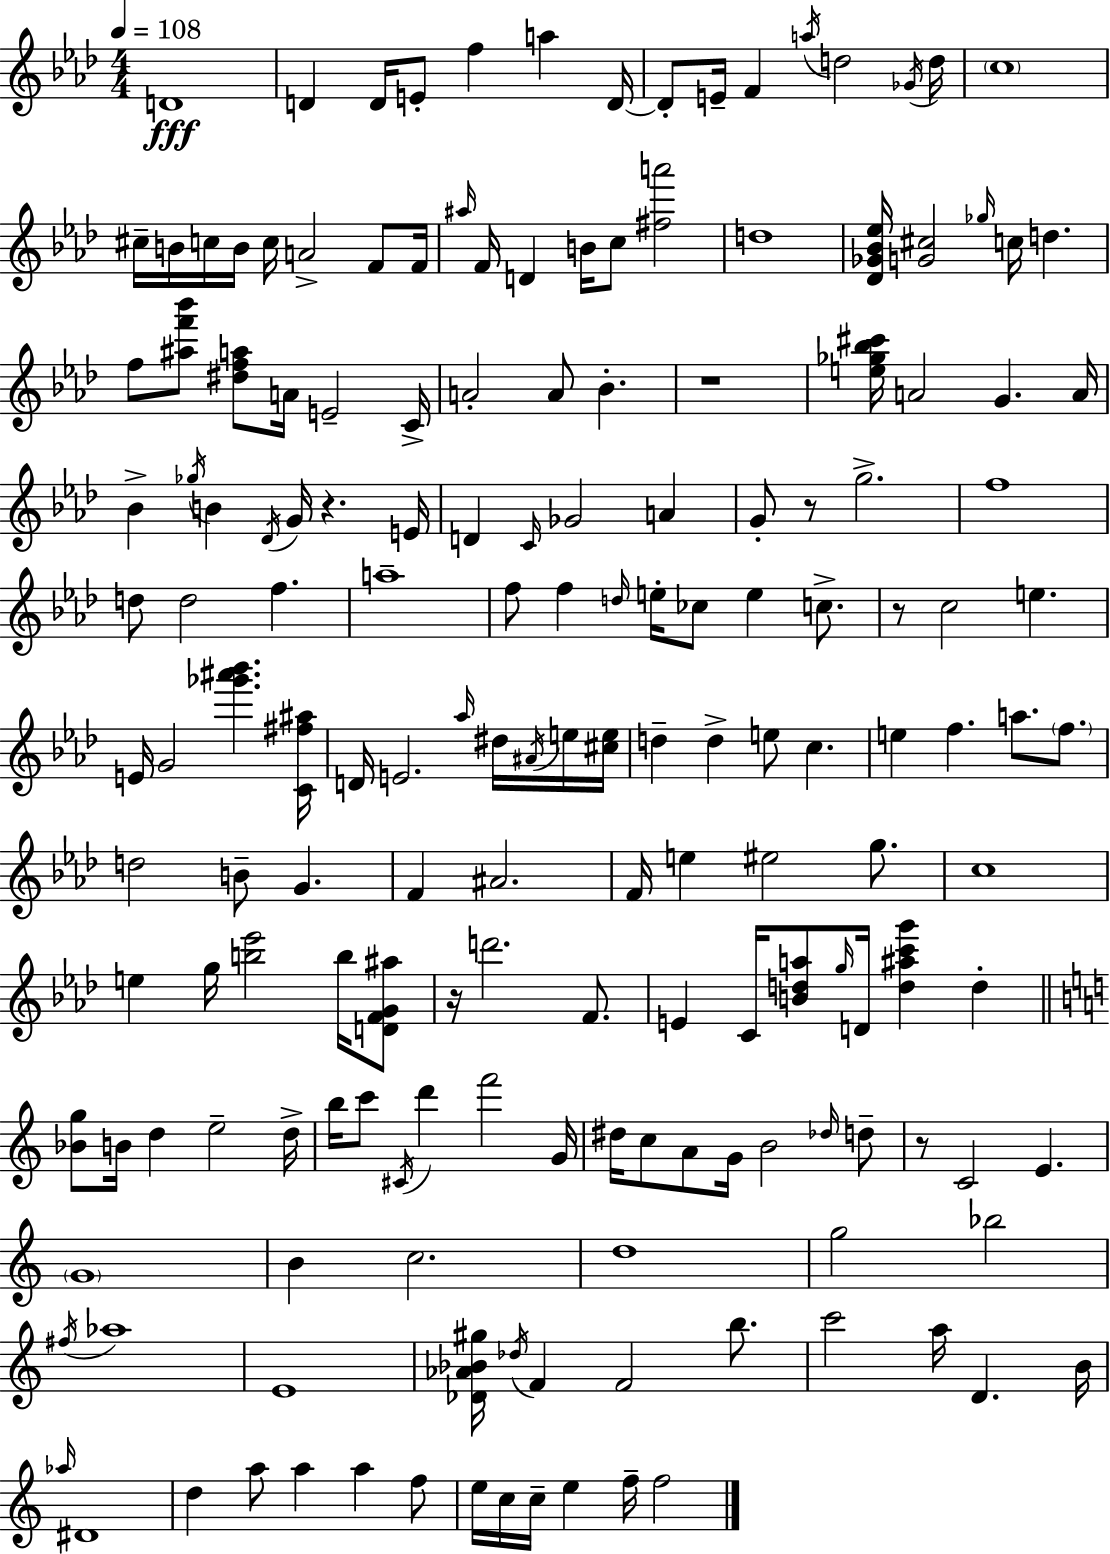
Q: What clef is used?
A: treble